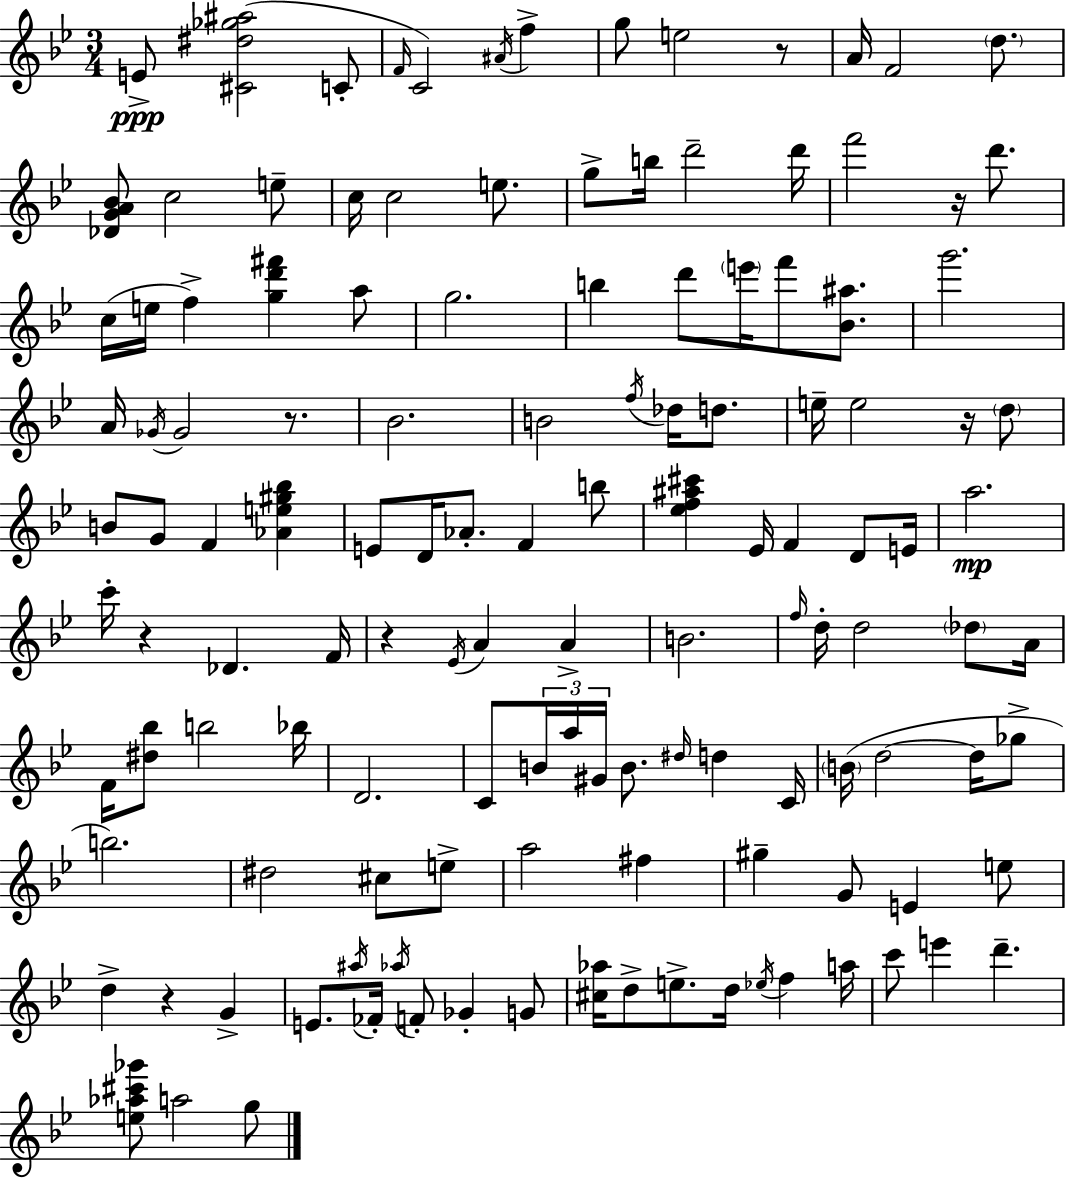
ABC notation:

X:1
T:
M:3/4
L:1/8
K:Gm
!ppp!!accent!=E ([^C^d_g^a]4 .=C | {F/2} C4) {/^A/2} !accent!f2 | g =e4 z | A/2 F4 d3/2 |
[_DGAB] c4 !tenuto!=e | c/2 c4 =e3/2 | !accent!g =b/2 !tenuto!d'4 d'/2 | f'4 z/2 d'3/2 |
(c/2 =e/2 !accent!f2) [gd'^f']2 a | g6 | =b2 d' =e'/2 f' [_B^a]3/2 | g'6 |
A/2 {/_G/2} _G4 z3/2 | B6 | =B4 {/f/2} _d/2 =d3/2 | !tenuto!=e/2 =e4 z/2 d |
=B G F2 [_A=e^g_b]2 | =E D/2 ._A3/2 F2 =b | [ef^a^c']2 E/2 F2 D =E/2 | !mp!a6 |
.c'/2 z2 _D3 F/2 | z2 {/E/2} A2 !accent!A2 | =B6 | {f/2} .d/2 d4 _d A/2 |
F/2 [^db] =b4 _b/2 | D6 | C (3=B/2 a/2 ^G/2 =B3/2 {^d/2} =d2 C/2 | (=B/2 d4- d/2 !accent!_g |
=b6) | ^d4 ^c !accent!=e | a4 ^f2 | !tenuto!^g2 =G =E2 =e |
!accent!d2 z2 !accent!G2 | =E3/2 {/^a/2} ._F/2 {/_a/2} .=F ._G2 =G | [^c_a]/2 !accent!d !accent!=e3/2 d/2 {/_e/2} f2 =a/2 | c' =e'2 !tenuto!d'3 |
[=e_a^c'_g'] =a4 =g |]